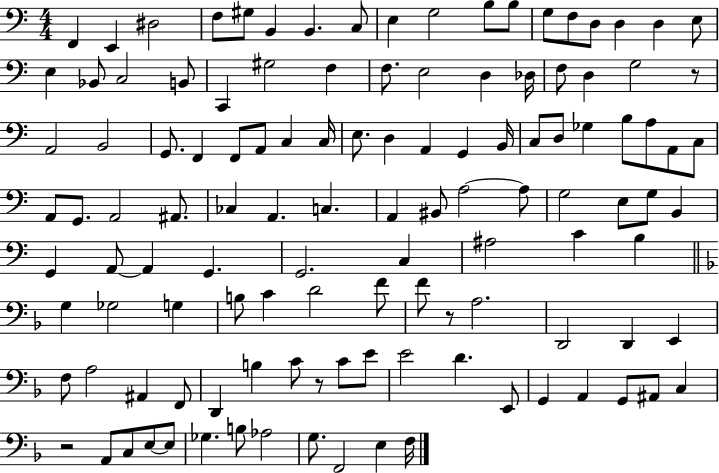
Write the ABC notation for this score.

X:1
T:
M:4/4
L:1/8
K:C clef=bass
F,,2 E,,2 ^D,4 | F, ^G, B,,2 B,,3 C, | E,2 G,4 B, B, | G, F, D, D,2 D,2 E, |
E,2 _B,, C,4 =B,, | C,,2 ^G,4 F,2 | F,3/2 E,4 D,2 _D,/2 | F, D,2 G,4 z |
A,,4 B,,4 | G,,3/2 F,,2 F,, A,, C,2 C,/2 | E,3/2 D,2 A,,2 G,,2 B,,/2 | C, D, _G,2 B, A, A,, C, |
A,, G,,3/2 A,,4 ^A,,3/2 | _C,2 A,,3 =C,3 | A,,2 ^B,, A,4- A, | G,4 E, G, B,,2 |
G,,2 A,,- A,,2 G,,3 | G,,6 C,2 | ^A,4 C2 B,2 ||
K:Dm clef=bass
G,2 _G,4 =G,2 | =B, C2 D4 F | F z A,6 | D,,4 D,,2 E,,2 |
F, A,4 ^A,,2 F,, | D,,2 =B,2 C z C E | E4 D3 E,, | G,,2 A,,2 G,, ^A,, C,2 |
z4 A,, C, E,- E, | _G,3 =B, _A,4 | G,3/2 F,,4 E,2 F,/2 |]